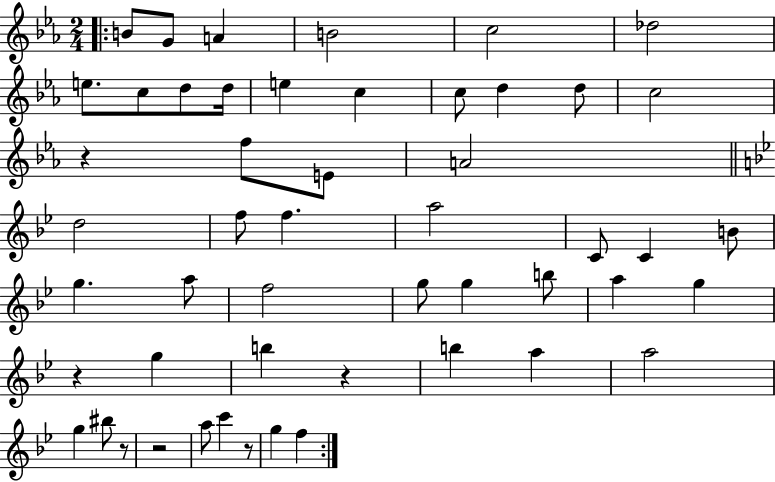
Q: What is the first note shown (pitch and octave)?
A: B4